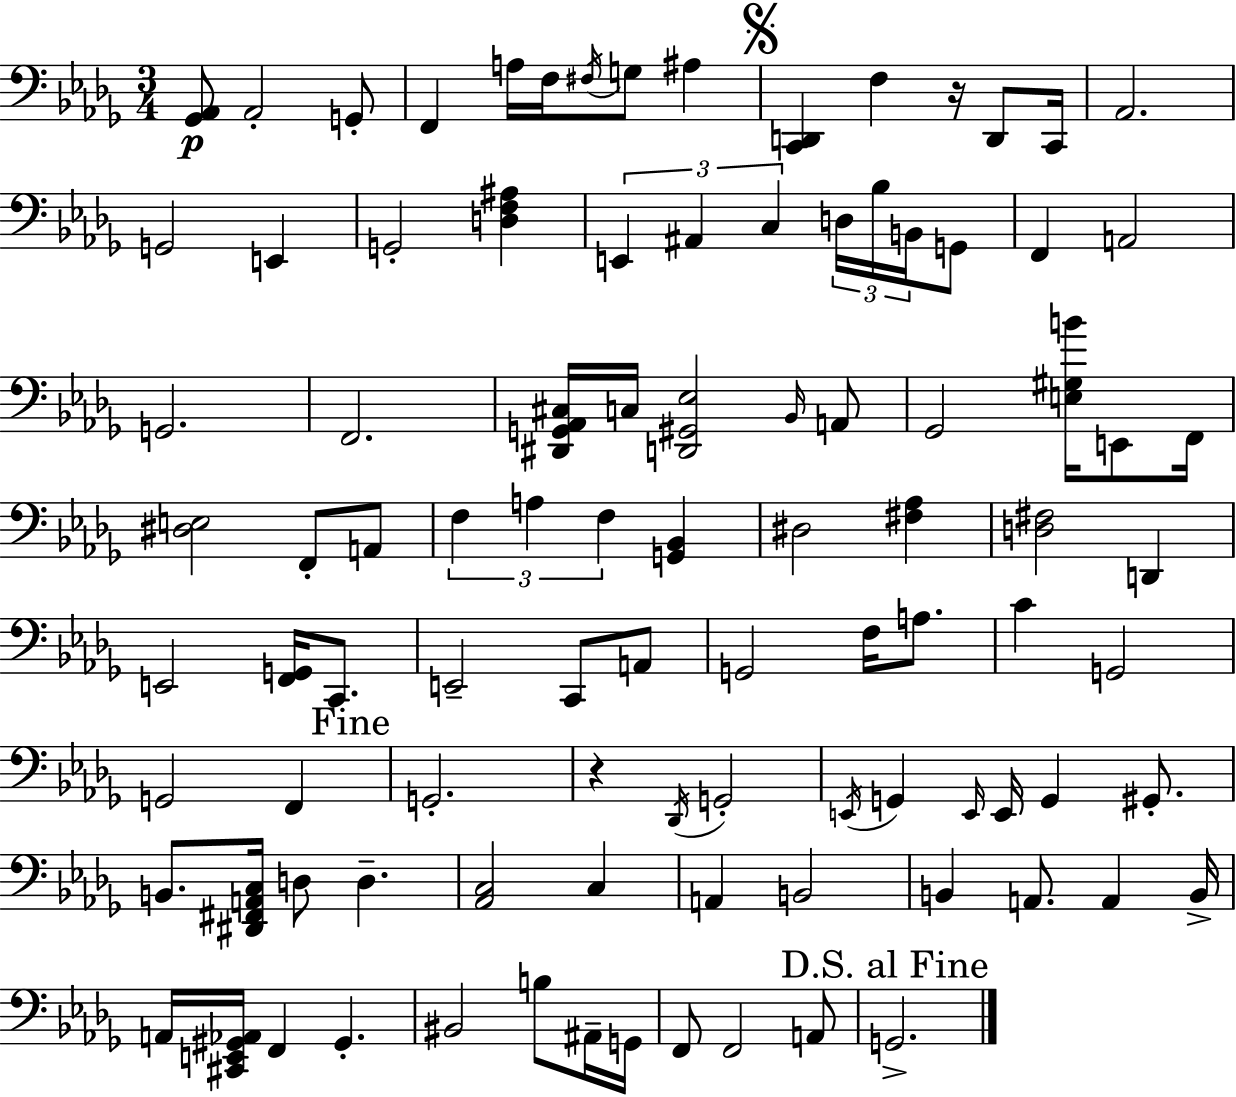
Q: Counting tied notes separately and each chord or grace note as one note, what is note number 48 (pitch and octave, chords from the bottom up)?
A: [D3,F#3]